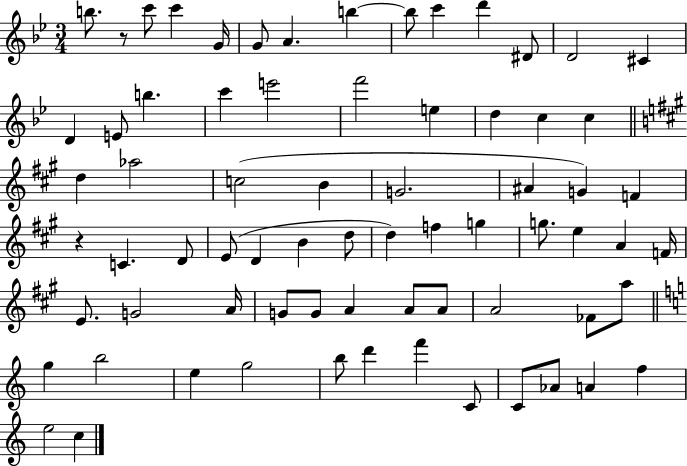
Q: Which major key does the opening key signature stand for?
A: Bb major